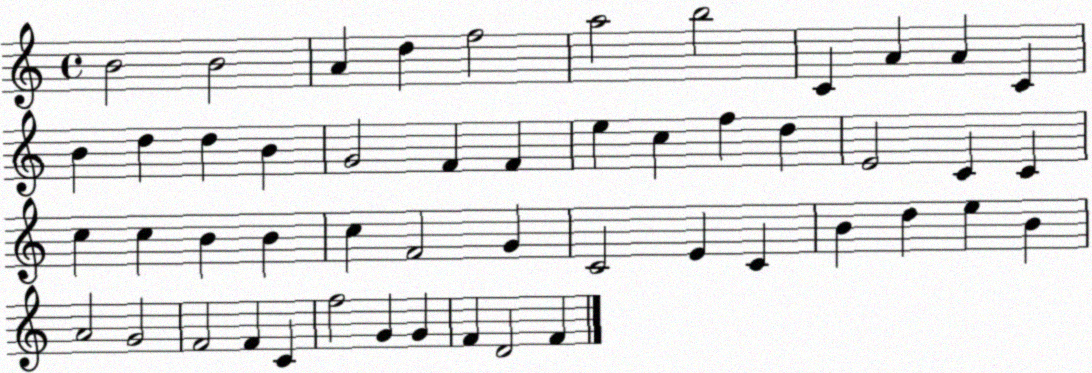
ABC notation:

X:1
T:
M:C
L:1/8
K:C
B4 B4 | A2 d2 f4 | a4 b4 | C2 A2 A2 C2 |
B2 d2 d2 B2 | G4 F2 F2 | e2 c2 f2 d2 | E4 C2 C2 |
c2 c2 B2 B2 | c2 F4 G2 | C4 E2 C2 | B2 d2 e2 B2 |
A4 G4 | F4 F2 C2 | f4 G2 G2 | F2 D4 F2 |]